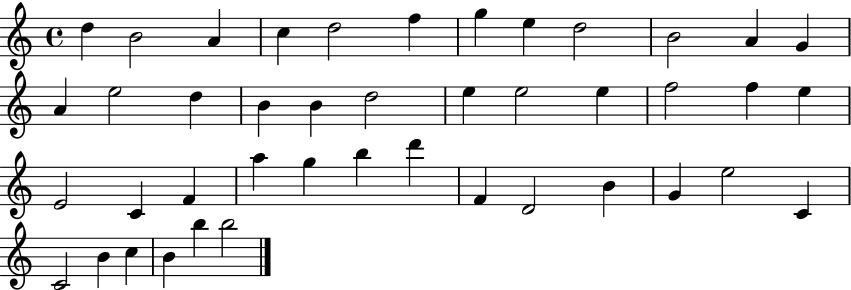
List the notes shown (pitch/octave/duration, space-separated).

D5/q B4/h A4/q C5/q D5/h F5/q G5/q E5/q D5/h B4/h A4/q G4/q A4/q E5/h D5/q B4/q B4/q D5/h E5/q E5/h E5/q F5/h F5/q E5/q E4/h C4/q F4/q A5/q G5/q B5/q D6/q F4/q D4/h B4/q G4/q E5/h C4/q C4/h B4/q C5/q B4/q B5/q B5/h